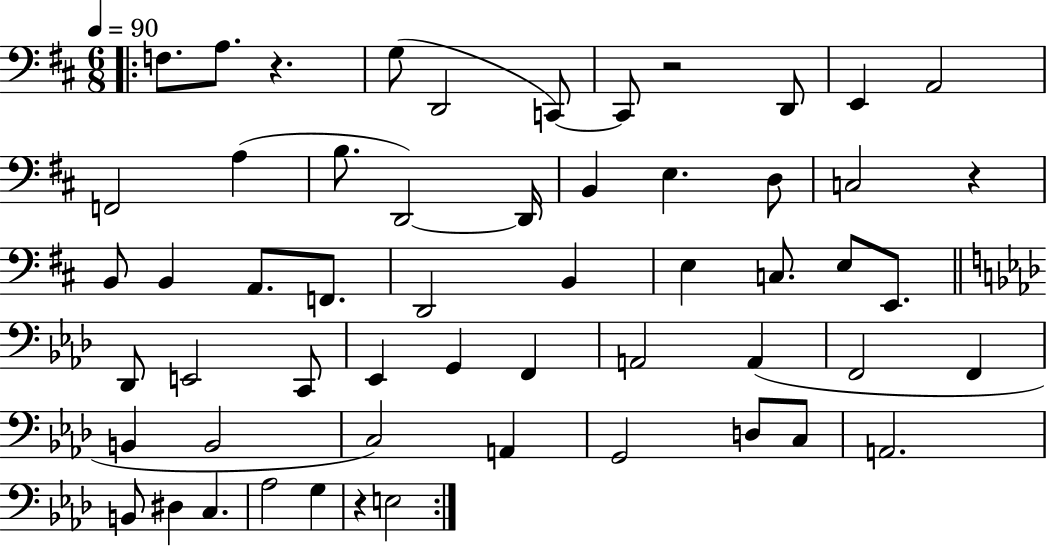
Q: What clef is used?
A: bass